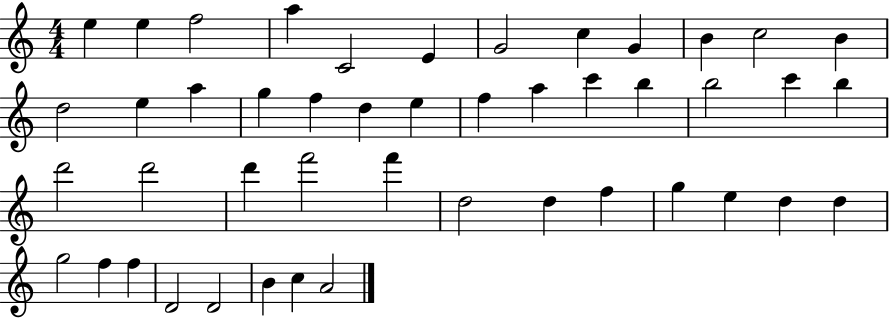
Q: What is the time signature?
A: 4/4